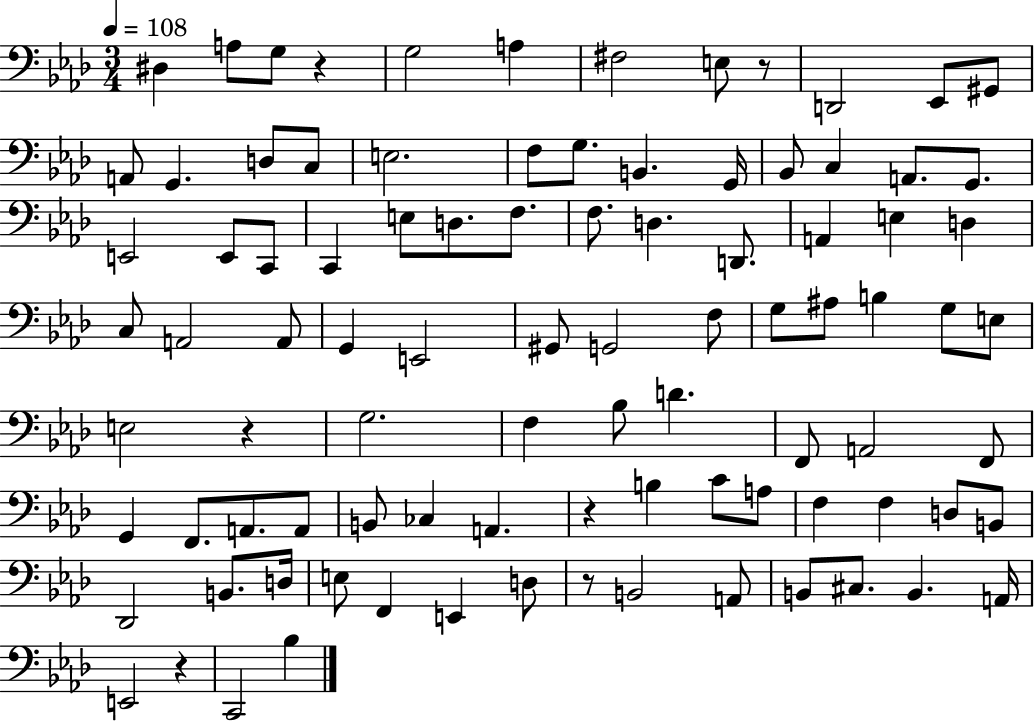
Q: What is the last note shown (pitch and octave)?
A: Bb3